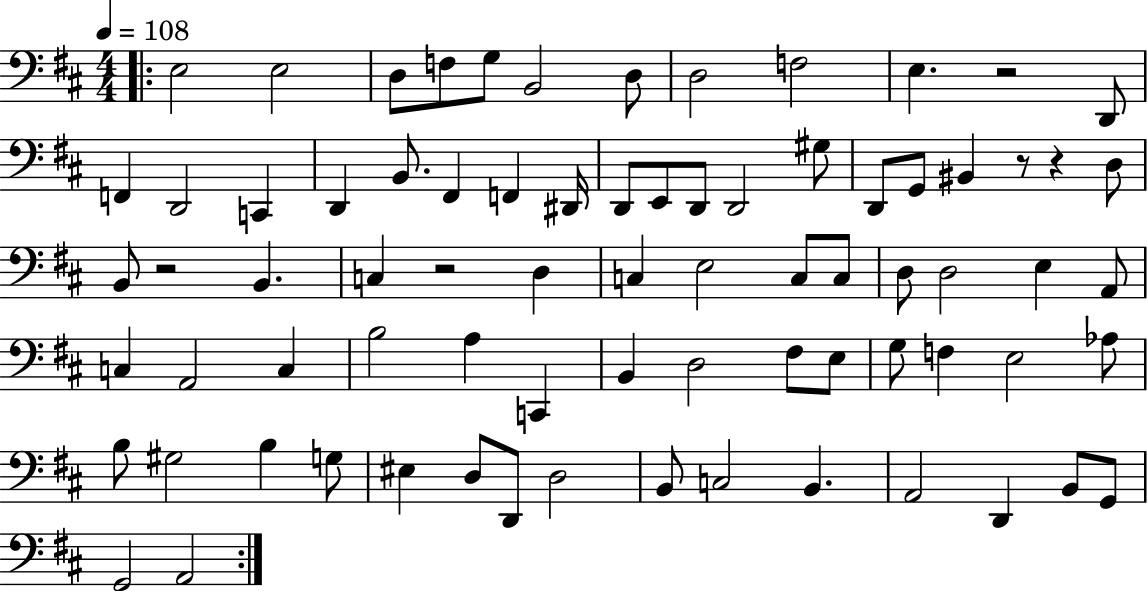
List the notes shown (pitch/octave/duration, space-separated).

E3/h E3/h D3/e F3/e G3/e B2/h D3/e D3/h F3/h E3/q. R/h D2/e F2/q D2/h C2/q D2/q B2/e. F#2/q F2/q D#2/s D2/e E2/e D2/e D2/h G#3/e D2/e G2/e B#2/q R/e R/q D3/e B2/e R/h B2/q. C3/q R/h D3/q C3/q E3/h C3/e C3/e D3/e D3/h E3/q A2/e C3/q A2/h C3/q B3/h A3/q C2/q B2/q D3/h F#3/e E3/e G3/e F3/q E3/h Ab3/e B3/e G#3/h B3/q G3/e E#3/q D3/e D2/e D3/h B2/e C3/h B2/q. A2/h D2/q B2/e G2/e G2/h A2/h